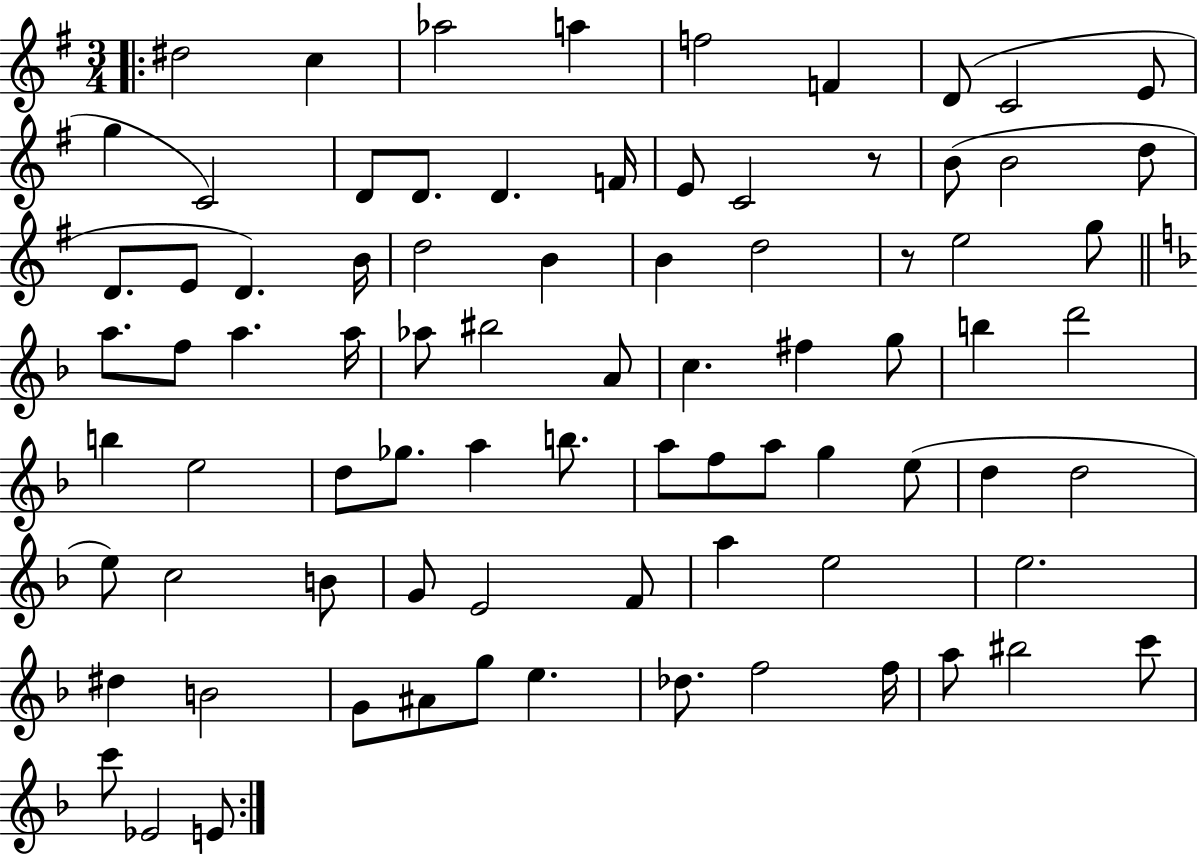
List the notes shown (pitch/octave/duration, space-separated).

D#5/h C5/q Ab5/h A5/q F5/h F4/q D4/e C4/h E4/e G5/q C4/h D4/e D4/e. D4/q. F4/s E4/e C4/h R/e B4/e B4/h D5/e D4/e. E4/e D4/q. B4/s D5/h B4/q B4/q D5/h R/e E5/h G5/e A5/e. F5/e A5/q. A5/s Ab5/e B#5/h A4/e C5/q. F#5/q G5/e B5/q D6/h B5/q E5/h D5/e Gb5/e. A5/q B5/e. A5/e F5/e A5/e G5/q E5/e D5/q D5/h E5/e C5/h B4/e G4/e E4/h F4/e A5/q E5/h E5/h. D#5/q B4/h G4/e A#4/e G5/e E5/q. Db5/e. F5/h F5/s A5/e B#5/h C6/e C6/e Eb4/h E4/e